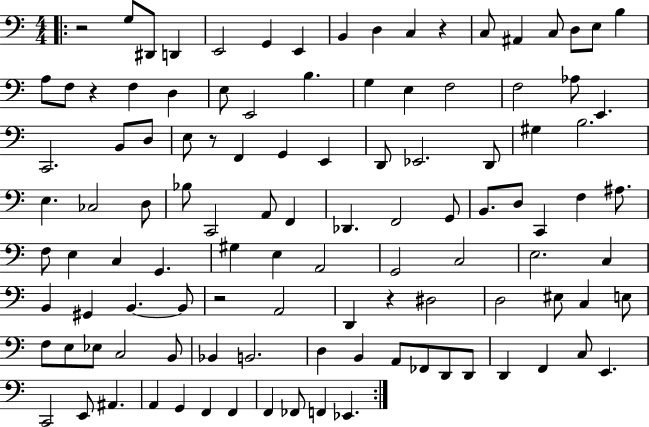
{
  \clef bass
  \numericTimeSignature
  \time 4/4
  \key c \major
  \repeat volta 2 { \bar ".|:" r2 g8 dis,8 d,4 | e,2 g,4 e,4 | b,4 d4 c4 r4 | c8 ais,4 c8 d8 e8 b4 | \break a8 f8 r4 f4 d4 | e8 e,2 b4. | g4 e4 f2 | f2 aes8 e,4. | \break c,2. b,8 d8 | e8 r8 f,4 g,4 e,4 | d,8 ees,2. d,8 | gis4 b2. | \break e4. ces2 d8 | bes8 c,2 a,8 f,4 | des,4. f,2 g,8 | b,8. d8 c,4 f4 ais8. | \break f8 e4 c4 g,4. | gis4 e4 a,2 | g,2 c2 | e2. c4 | \break b,4 gis,4 b,4.~ b,8 | r2 a,2 | d,4 r4 dis2 | d2 eis8 c4 e8 | \break f8 e8 ees8 c2 b,8 | bes,4 b,2. | d4 b,4 a,8 fes,8 d,8 d,8 | d,4 f,4 c8 e,4. | \break c,2 e,8 ais,4. | a,4 g,4 f,4 f,4 | f,4 fes,8 f,4 ees,4. | }
}